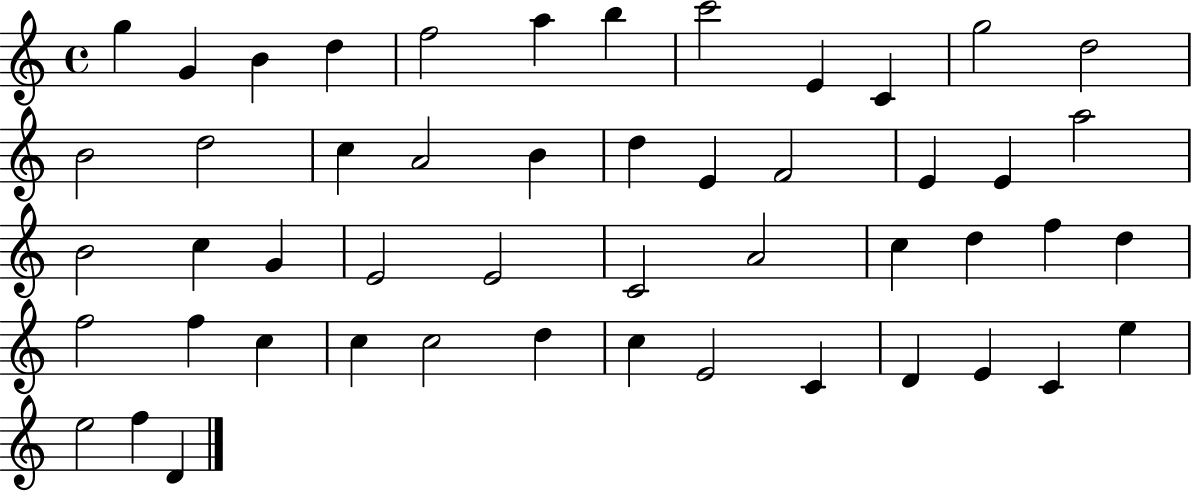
X:1
T:
M:C
L:1/8
K:C
g2 G2 B2 d2 | f4 a2 b2 | c'4 E2 C2 | g4 d4 |
B4 d4 | c2 A4 B2 | d2 E2 F4 | E2 E2 a4 |
B4 c2 G2 | E4 E4 | C4 A4 | c2 d2 f2 d2 |
f4 f2 c2 | c2 c4 d2 | c2 E4 C2 | D2 E2 C2 e2 |
e4 f2 D2 |]